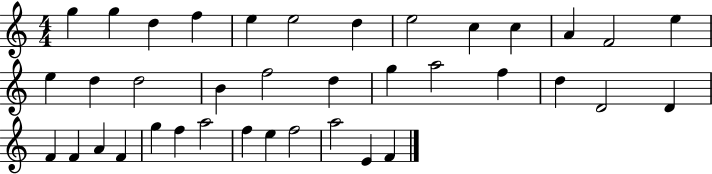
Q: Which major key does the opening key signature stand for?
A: C major